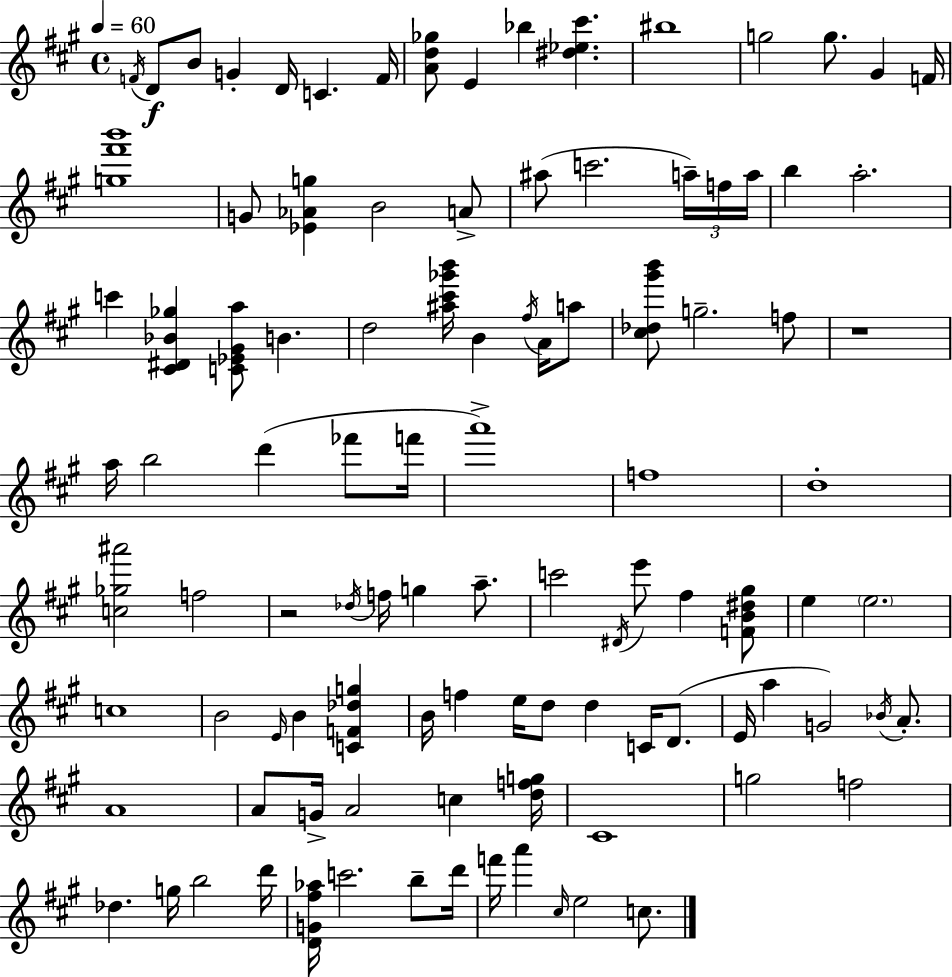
{
  \clef treble
  \time 4/4
  \defaultTimeSignature
  \key a \major
  \tempo 4 = 60
  \acciaccatura { f'16 }\f d'8 b'8 g'4-. d'16 c'4. f'16 | <a' d'' ges''>8 e'4 bes''4 <dis'' ees'' cis'''>4. | bis''1 | g''2 g''8. gis'4 f'16 | \break <g'' fis''' b'''>1 | g'8 <ees' aes' g''>4 b'2 a'8-> | ais''8( c'''2. \tuplet 3/2 { a''16--) f''16 a''16 } | b''4 a''2.-. | \break c'''4 <cis' dis' bes' ges''>4 <c' ees' gis' a''>8 b'4. | d''2 <ais'' cis''' ges''' b'''>16 b'4 \acciaccatura { fis''16 } a'16 a''8 | <cis'' des'' gis''' b'''>8 g''2.-- f''8 | r1 | \break a''16 b''2 d'''4( fes'''8 f'''16 | a'''1->) | f''1 | d''1-. | \break <c'' ges'' ais'''>2 f''2 | r2 \acciaccatura { des''16 } f''16 g''4 a''8.-- | c'''2 \acciaccatura { dis'16 } e'''8 fis''4 <f' b' dis'' gis''>8 | e''4 \parenthesize e''2. | \break c''1 | b'2 \grace { e'16 } b'4 <c' f' des'' g''>4 | b'16 f''4 e''16 d''8 d''4 c'16 d'8.( | e'16 a''4 g'2) \acciaccatura { bes'16 } a'8.-. | \break a'1 | a'8 g'16-> a'2 c''4 <d'' f'' g''>16 | cis'1 | g''2 f''2 | \break des''4. g''16 b''2 d'''16 | <d' g' fis'' aes''>16 c'''2. b''8-- d'''16 | f'''16 a'''4 \grace { cis''16 } e''2 c''8. | \bar "|."
}